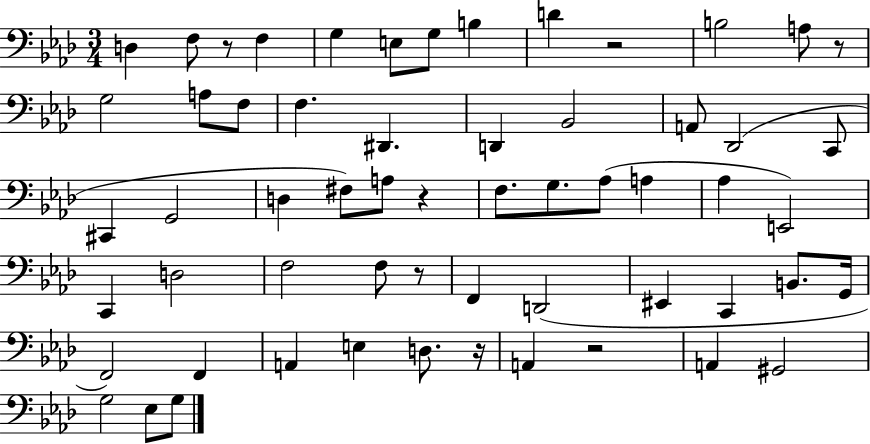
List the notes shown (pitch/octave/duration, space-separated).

D3/q F3/e R/e F3/q G3/q E3/e G3/e B3/q D4/q R/h B3/h A3/e R/e G3/h A3/e F3/e F3/q. D#2/q. D2/q Bb2/h A2/e Db2/h C2/e C#2/q G2/h D3/q F#3/e A3/e R/q F3/e. G3/e. Ab3/e A3/q Ab3/q E2/h C2/q D3/h F3/h F3/e R/e F2/q D2/h E#2/q C2/q B2/e. G2/s F2/h F2/q A2/q E3/q D3/e. R/s A2/q R/h A2/q G#2/h G3/h Eb3/e G3/e